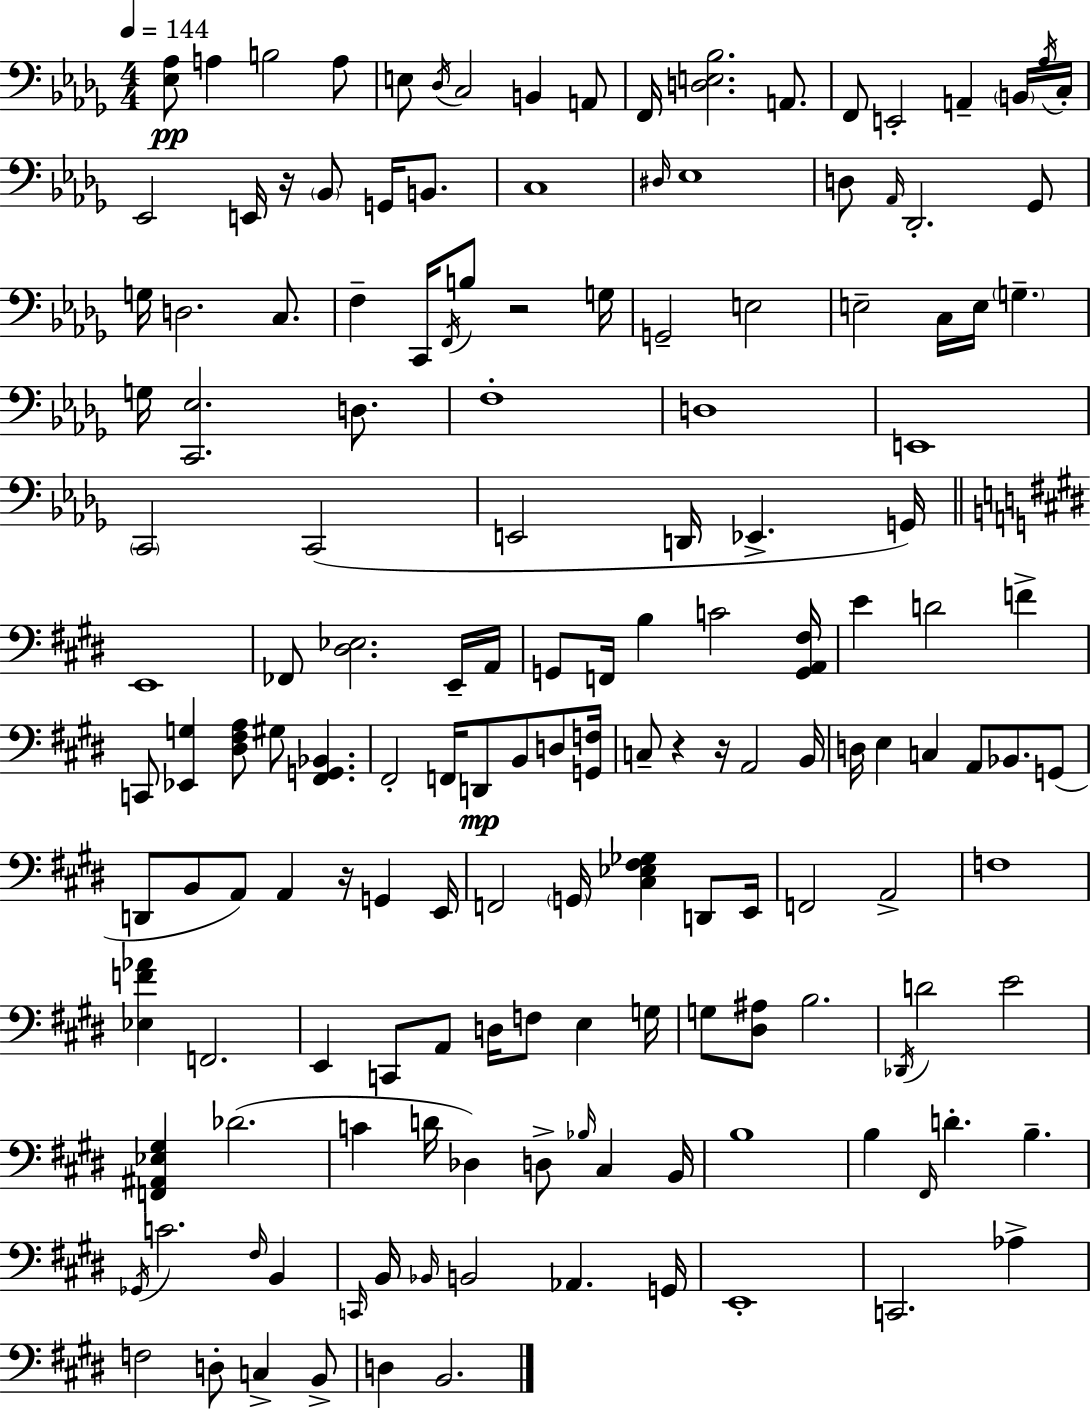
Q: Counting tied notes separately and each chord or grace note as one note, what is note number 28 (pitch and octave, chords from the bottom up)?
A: Ab2